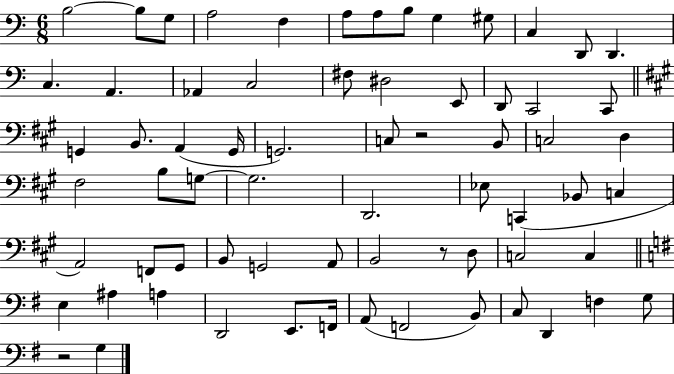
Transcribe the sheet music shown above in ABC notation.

X:1
T:
M:6/8
L:1/8
K:C clef=bass
B,4- B, G, | A,4 F,2 | A, A, B, G,2 ^G, | C,2 D,, D,,3 |
C,3 A,,3 | _A,,2 C,4 | ^F, ^D,4 E,, | D,, C,,4 C,, ||
K:A clef=bass
=G,,2 B,,3/2 (A,,2 =G,,/2 | =G,,6) | =C, z4 B,, | =C,4 D,2 |
F,4 B, =G,- | =G,6 | D,,6 | _E, (=C,,2 _B,, =C,2 |
A,,4) =F,, G,, | B,, =G,,4 A,, | B,,4 z D, | =C,4 =C,2 ||
K:G clef=bass
E,2 ^A,2 =A,2 | D,,4 E,,3/2 =F,,/2 | (A,, =F,,4 B,,) | C, D,,2 =F,2 G, |
z4 G,2 |]